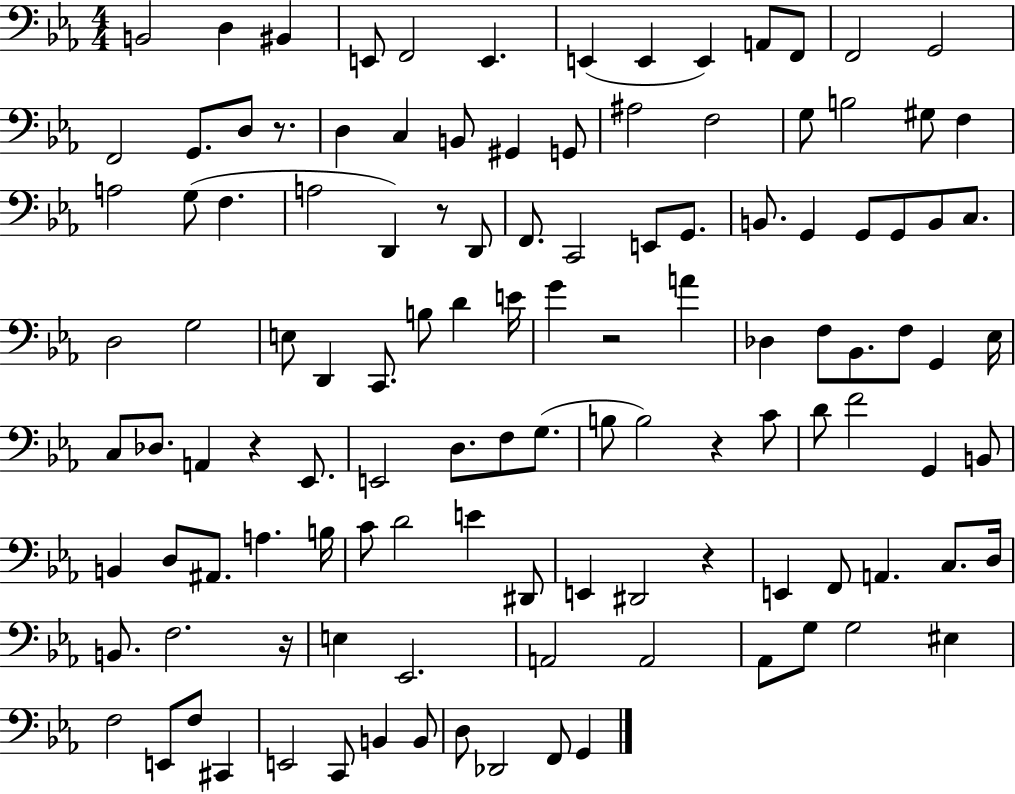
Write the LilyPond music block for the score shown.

{
  \clef bass
  \numericTimeSignature
  \time 4/4
  \key ees \major
  b,2 d4 bis,4 | e,8 f,2 e,4. | e,4( e,4 e,4) a,8 f,8 | f,2 g,2 | \break f,2 g,8. d8 r8. | d4 c4 b,8 gis,4 g,8 | ais2 f2 | g8 b2 gis8 f4 | \break a2 g8( f4. | a2 d,4) r8 d,8 | f,8. c,2 e,8 g,8. | b,8. g,4 g,8 g,8 b,8 c8. | \break d2 g2 | e8 d,4 c,8. b8 d'4 e'16 | g'4 r2 a'4 | des4 f8 bes,8. f8 g,4 ees16 | \break c8 des8. a,4 r4 ees,8. | e,2 d8. f8 g8.( | b8 b2) r4 c'8 | d'8 f'2 g,4 b,8 | \break b,4 d8 ais,8. a4. b16 | c'8 d'2 e'4 dis,8 | e,4 dis,2 r4 | e,4 f,8 a,4. c8. d16 | \break b,8. f2. r16 | e4 ees,2. | a,2 a,2 | aes,8 g8 g2 eis4 | \break f2 e,8 f8 cis,4 | e,2 c,8 b,4 b,8 | d8 des,2 f,8 g,4 | \bar "|."
}